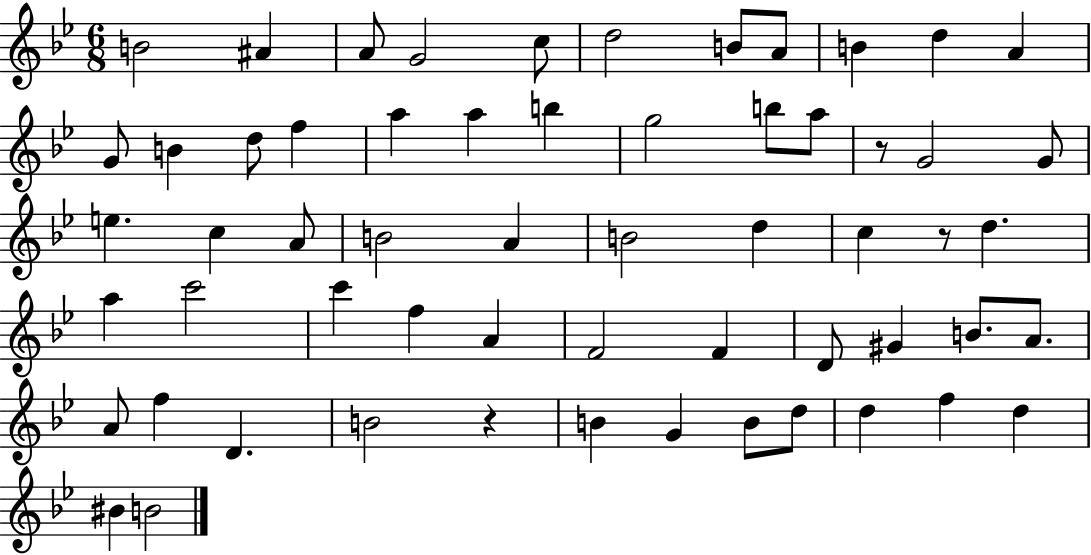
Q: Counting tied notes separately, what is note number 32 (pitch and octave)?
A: D5